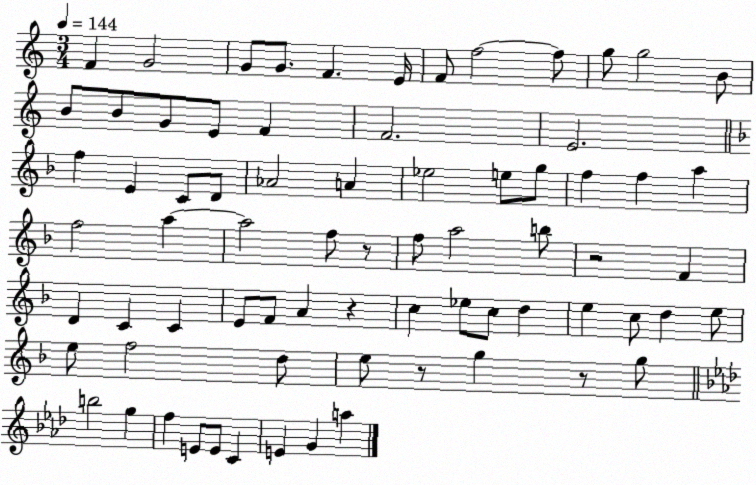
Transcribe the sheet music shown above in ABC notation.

X:1
T:
M:3/4
L:1/8
Q:1/4=144
K:C
F2 G4 | G G3/2 F3 E/2 | F f4- f | g g4 B |
B B G E F2 | F6 | E6 ||
K:F
f2 E2 C D | _A4 =A2 | _e4 =e g | f2 f2 a2 |
f4 a2- | a4 f z | f a4 =b | z4 F2 |
D2 C2 C2 | E F A2 z2 | c2 _e c d2 | e2 c d2 e |
e f4 d | e z g2 z g ||
K:Ab
=b4 g2 | f2 =E =E C2 | =E2 G2 =a2 |]